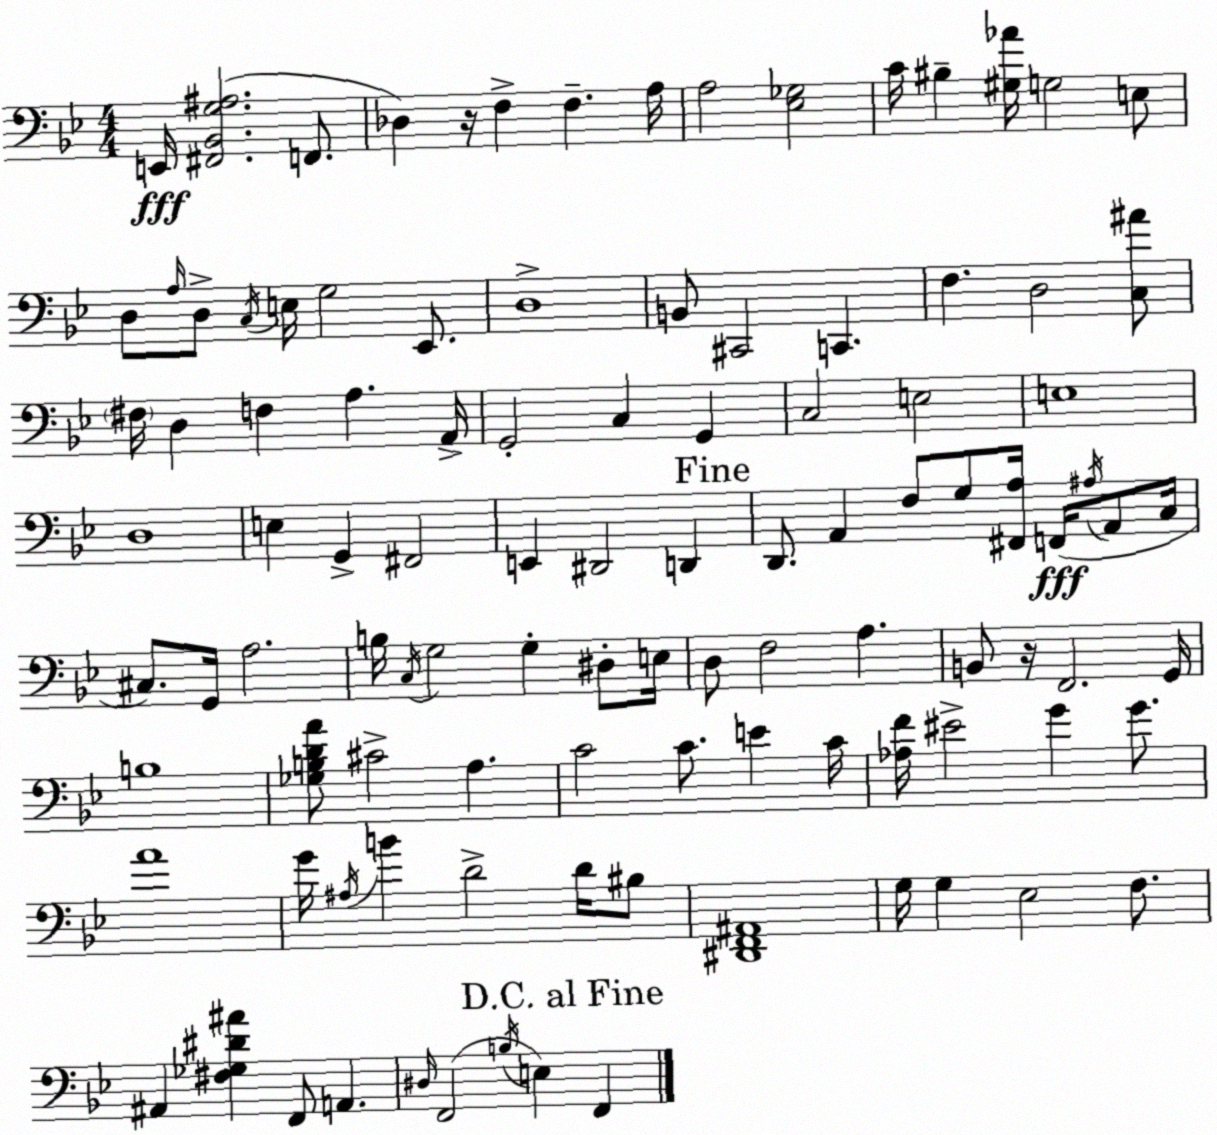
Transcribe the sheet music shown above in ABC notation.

X:1
T:
M:4/4
L:1/8
K:Gm clef=bass
!fff!=E,,/2 ([^F,,B,,G,^A,]6 =F,,3/2 | _D,2) z/2 !accent!F,2 !tenuto!F,3 A,/2 | A,4 [E,_G,]4 | C/2 !tenuto!^B,2 [^G,_A]/2 =G,4 =E, |
D, {A,/2} !accent!D, {/C,/2} =E,/2 G,4 _E,,3/2 | !accent!D,8 | =B,, ^C,,4 =C,,3 | F,3 D,4 [C,^A] |
^F,/2 D,2 =F,2 A,3 !accent!A,,/2 | .G,,4 C,2 G,,2 | C,4 =E,4 | =E,8 |
D,8 | =E,2 !accent!G,,2 ^F,,4 | =E,,2 ^D,,4 =D,,2 "^Fine"| D,,3/2 A,,2 F, G, [^F,,A,]/2 (!fff!=F,,/2 {/^A,/2} =A,, C,/2 |
^C,3/2) G,,/2 A,6 | =B,/2 {/C,/2} G,4 .G,2 .^D, =E,/2 | D, F,4 A,3 | =B,, z/2 F,,6 G,,/2 |
=B,8 | [_G,=B,DA] !accent!^C4 A,3 | C4 C3/2 =E2 C/2 | [_A,F]/2 !accent!^E4 G2 G3/2 |
A8 | G/2 {/^A,/2} =B2 !accent!D4 D/2 ^B, | [^D,,F,,^A,,]8 | G,/2 G,2 E,4 F,3/2 |
^A,,2 [^F,_G,^D^A]2 =F,, =A,,3 | {^D,/2} (F,,4 {/=B,/2} =E,2) F,,2 "^D.C. al Fine"|]